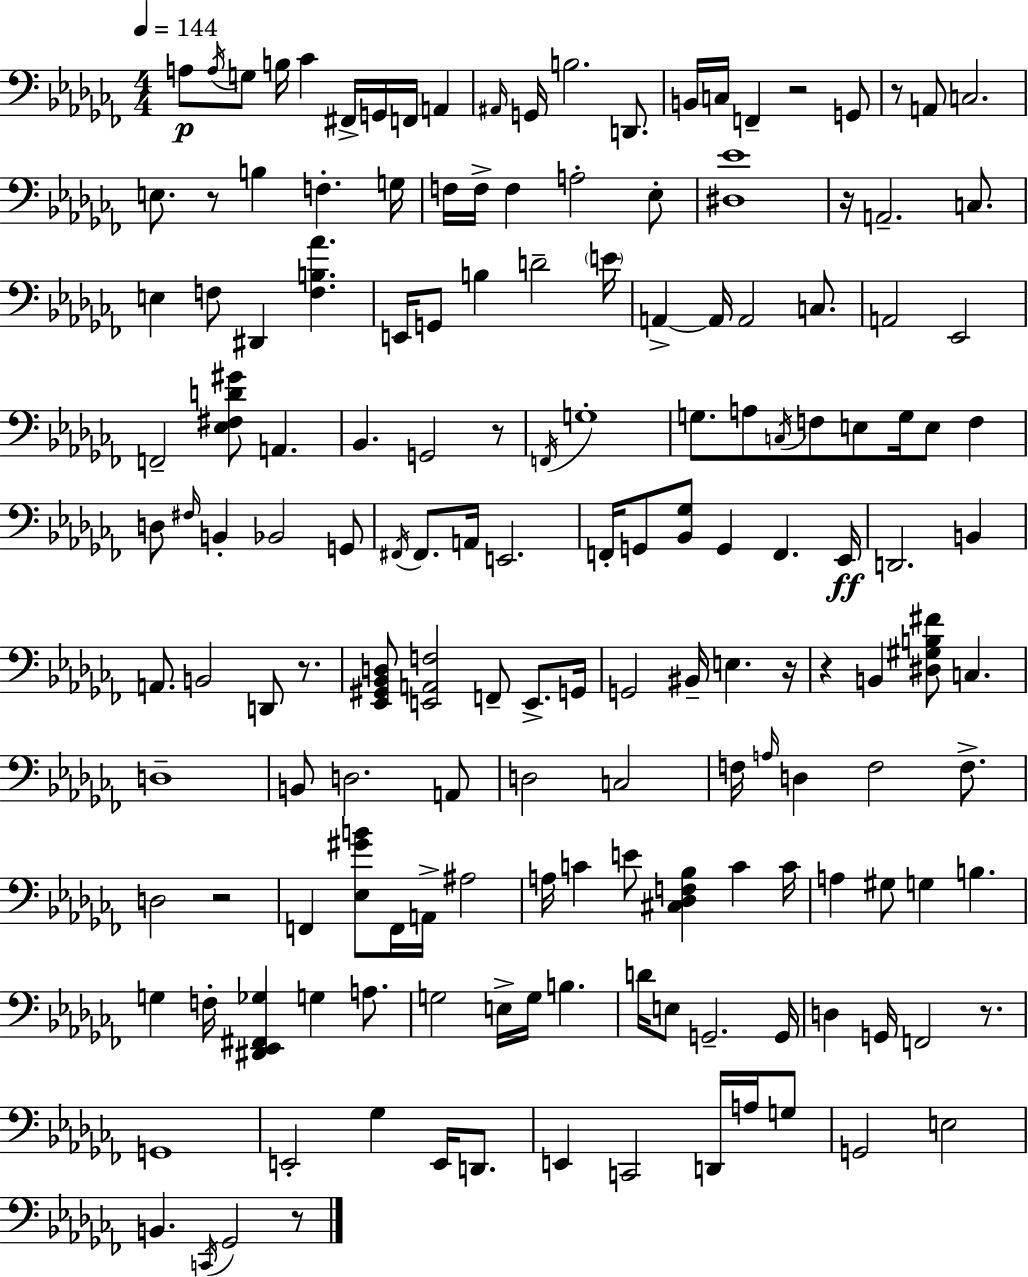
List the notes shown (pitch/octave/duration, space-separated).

A3/e {A3/s} G3/e B3/s Cb4/q F#2/s G2/s F2/s A2/q {A#2/s} G2/s B3/h. D2/e. B2/s C3/s F2/q R/h G2/e R/e A2/e C3/h. E3/e. R/e B3/q F3/q. G3/s F3/s F3/s F3/q A3/h Eb3/e [D#3,Eb4]/w R/s A2/h. C3/e. E3/q F3/e D#2/q [F3,B3,Ab4]/q. E2/s G2/e B3/q D4/h E4/s A2/q A2/s A2/h C3/e. A2/h Eb2/h F2/h [Eb3,F#3,D4,G#4]/e A2/q. Bb2/q. G2/h R/e {F2/s} G3/w G3/e. A3/e {C3/s} F3/e E3/e G3/s E3/e F3/q D3/e {F#3/s} B2/q Bb2/h G2/e {F#2/s} F#2/e. A2/s E2/h. F2/s G2/e [Bb2,Gb3]/e G2/q F2/q. Eb2/s D2/h. B2/q A2/e. B2/h D2/e R/e. [Eb2,G#2,Bb2,D3]/e [E2,A2,F3]/h F2/e E2/e. G2/s G2/h B#2/s E3/q. R/s R/q B2/q [D#3,G#3,B3,F#4]/e C3/q. D3/w B2/e D3/h. A2/e D3/h C3/h F3/s {A3/s} D3/q F3/h F3/e. D3/h R/h F2/q [Eb3,G#4,B4]/e F2/s A2/s A#3/h A3/s C4/q E4/e [C#3,Db3,F3,Bb3]/q C4/q C4/s A3/q G#3/e G3/q B3/q. G3/q F3/s [D#2,Eb2,F#2,Gb3]/q G3/q A3/e. G3/h E3/s G3/s B3/q. D4/s E3/e G2/h. G2/s D3/q G2/s F2/h R/e. G2/w E2/h Gb3/q E2/s D2/e. E2/q C2/h D2/s A3/s G3/e G2/h E3/h B2/q. {C2/s} Gb2/h R/e